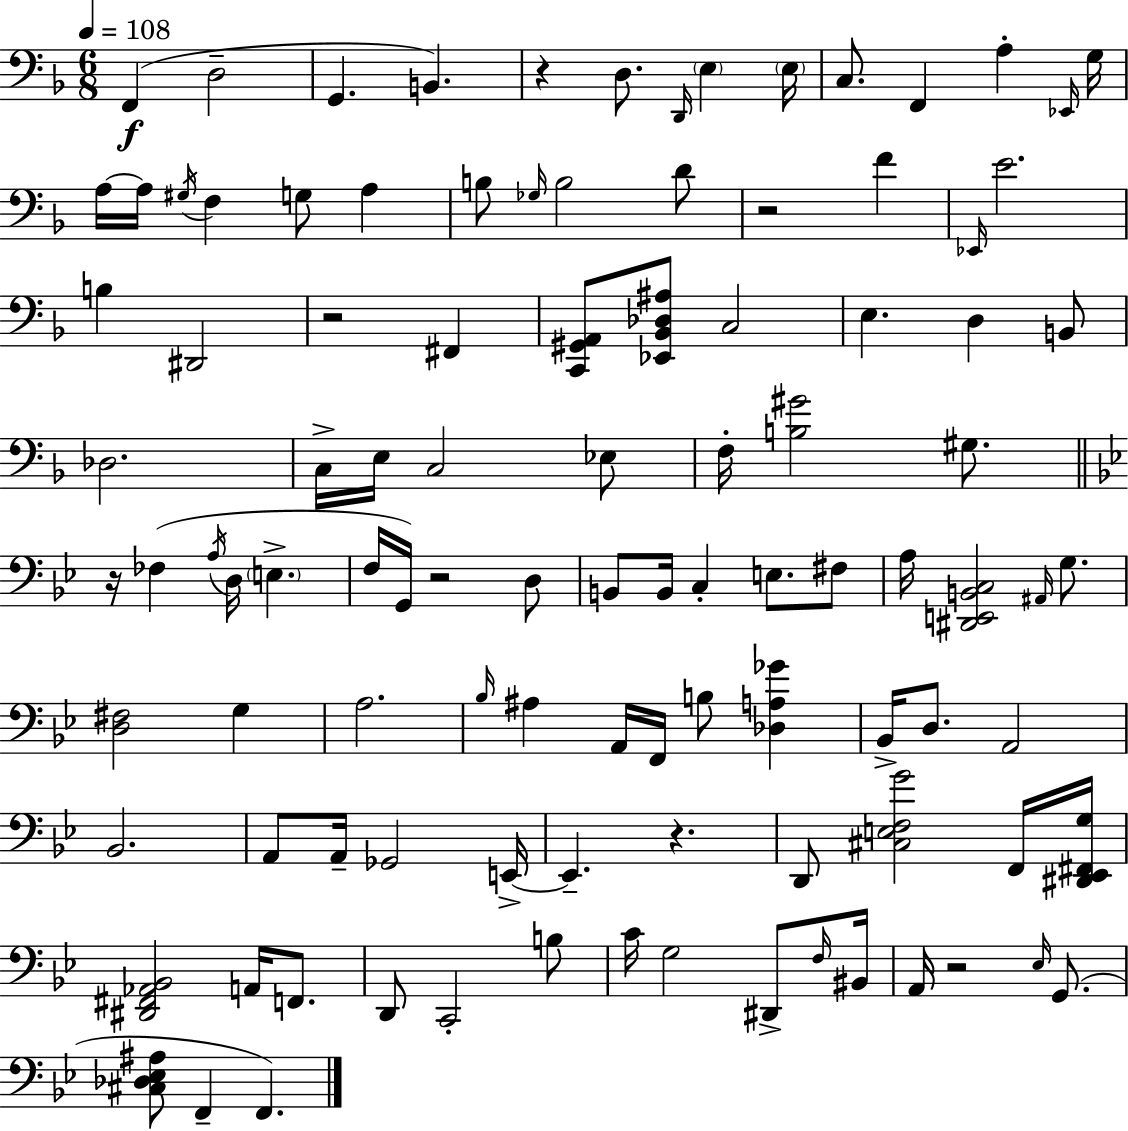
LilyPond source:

{
  \clef bass
  \numericTimeSignature
  \time 6/8
  \key d \minor
  \tempo 4 = 108
  f,4(\f d2-- | g,4. b,4.) | r4 d8. \grace { d,16 } \parenthesize e4 \parenthesize e16 | c8. f,4 a4-. \grace { ees,16 } g16 | \break a16~ a16 \acciaccatura { gis16 } f4 g8 a4 | b8 \grace { ges16 } b2 d'8 | r2 f'4 | \grace { ees,16 } e'2. | \break b4 dis,2 | r2 fis,4 | <c, gis, a,>8 <ees, bes, des ais>8 c2 | e4. d4 b,8 | \break des2. | c16-> e16 c2 ees8 | f16-. <b gis'>2 gis8. | \bar "||" \break \key g \minor r16 fes4( \acciaccatura { a16 } d16 \parenthesize e4.-> | f16 g,16) r2 d8 | b,8 b,16 c4-. e8. fis8 | a16 <dis, e, b, c>2 \grace { ais,16 } g8. | \break <d fis>2 g4 | a2. | \grace { bes16 } ais4 a,16 f,16 b8 <des a ges'>4 | bes,16-> d8. a,2 | \break bes,2. | a,8 a,16-- ges,2 e,16->~ | e,4.-- r4. | d,8 <cis e f g'>2 f,16 <dis, ees, fis, g>16 | \break <dis, fis, aes, bes,>2 a,16 f,8. | d,8 c,2-. b8 | c'16 g2 dis,8-> \grace { f16 } bis,16 | a,16 r2 \grace { ees16 }( g,8. | \break <cis des ees ais>8 f,4-- f,4.) | \bar "|."
}